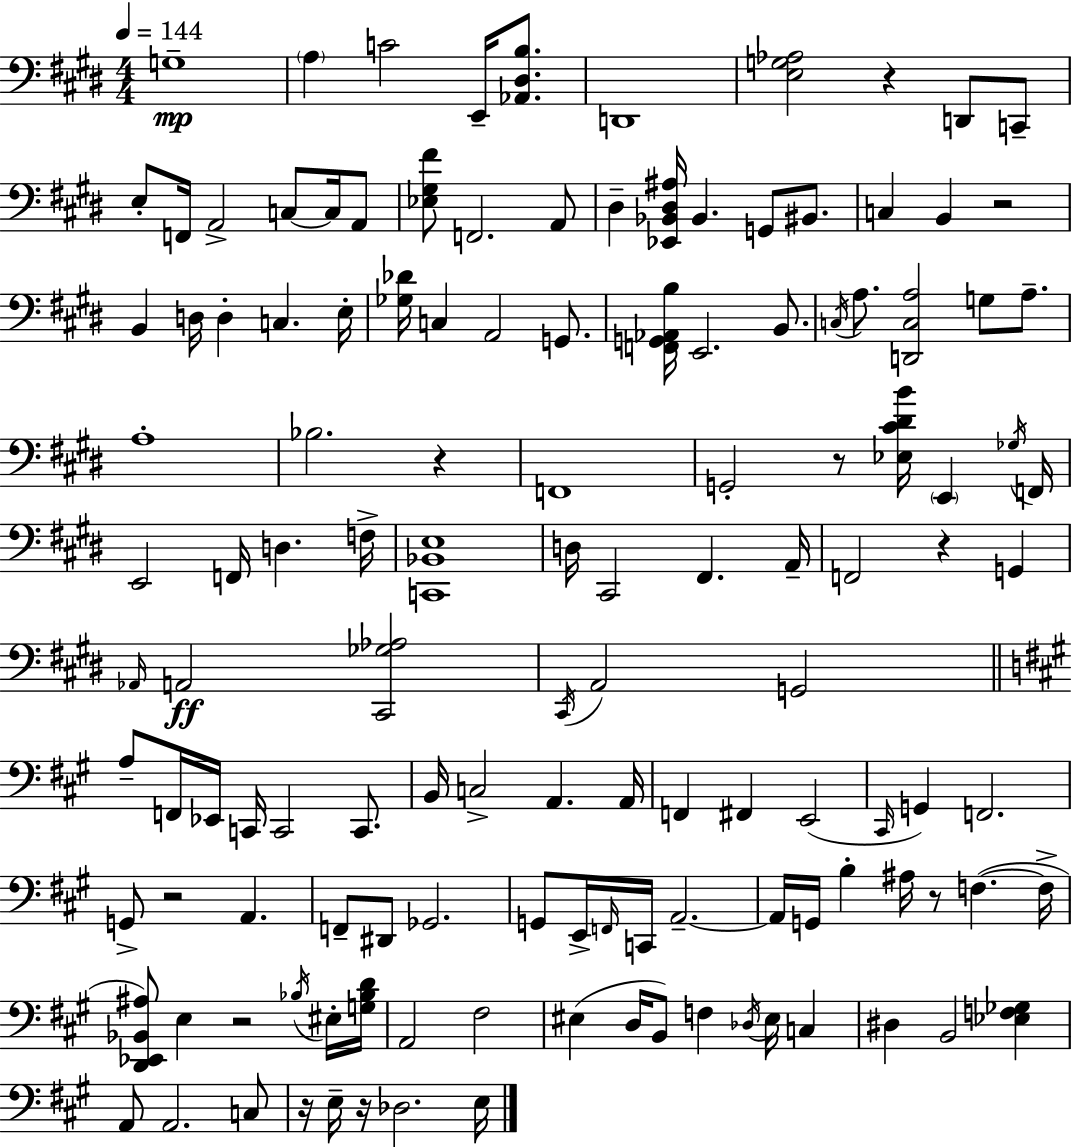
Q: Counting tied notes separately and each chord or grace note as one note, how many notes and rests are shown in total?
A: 132